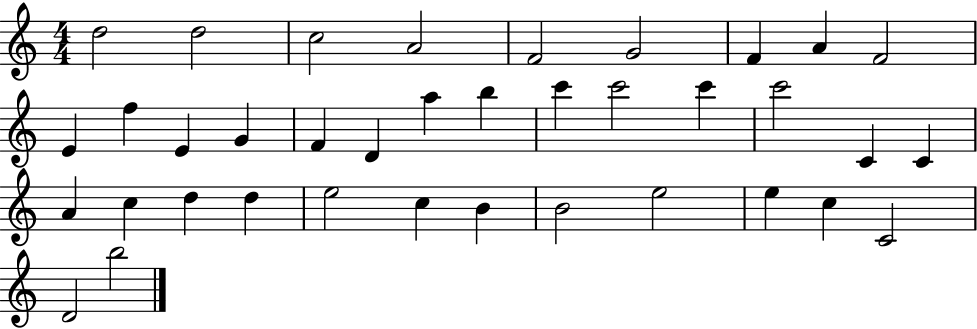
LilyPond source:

{
  \clef treble
  \numericTimeSignature
  \time 4/4
  \key c \major
  d''2 d''2 | c''2 a'2 | f'2 g'2 | f'4 a'4 f'2 | \break e'4 f''4 e'4 g'4 | f'4 d'4 a''4 b''4 | c'''4 c'''2 c'''4 | c'''2 c'4 c'4 | \break a'4 c''4 d''4 d''4 | e''2 c''4 b'4 | b'2 e''2 | e''4 c''4 c'2 | \break d'2 b''2 | \bar "|."
}